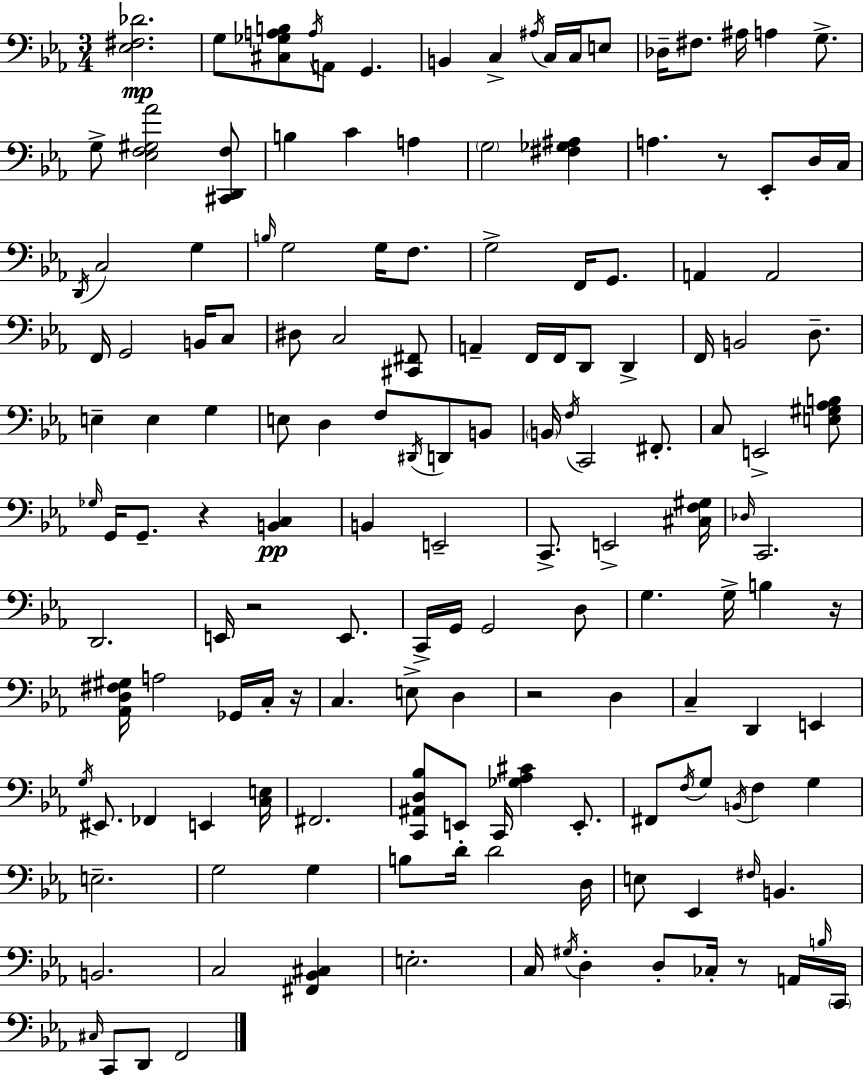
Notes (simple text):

[Eb3,F#3,Db4]/h. G3/e [C#3,Gb3,A3,B3]/e {A3/s} A2/e G2/q. B2/q C3/q {A#3/s} C3/s C3/s E3/e Db3/s F#3/e. A#3/s A3/q G3/e. G3/e [Eb3,F3,G#3,Ab4]/h [C#2,D2,F3]/e B3/q C4/q A3/q G3/h [F#3,Gb3,A#3]/q A3/q. R/e Eb2/e D3/s C3/s {D2/s} C3/h G3/q {B3/s} G3/h G3/s F3/e. G3/h F2/s G2/e. A2/q A2/h F2/s G2/h B2/s C3/e D#3/e C3/h [C#2,F#2]/e A2/q F2/s F2/s D2/e D2/q F2/s B2/h D3/e. E3/q E3/q G3/q E3/e D3/q F3/e {D#2/s} D2/e B2/e B2/s {F3/s} C2/h F#2/e. C3/e E2/h [E3,G#3,Ab3,B3]/e {Gb3/s} G2/s G2/e. R/q [B2,C3]/q B2/q E2/h C2/e. E2/h [C#3,F3,G#3]/s {Db3/s} C2/h. D2/h. E2/s R/h E2/e. C2/s G2/s G2/h D3/e G3/q. G3/s B3/q R/s [Ab2,D3,F#3,G#3]/s A3/h Gb2/s C3/s R/s C3/q. E3/e D3/q R/h D3/q C3/q D2/q E2/q {G3/s} E#2/e. Fb2/q E2/q [C3,E3]/s F#2/h. [C2,A#2,D3,Bb3]/e E2/e C2/s [Gb3,Ab3,C#4]/q E2/e. F#2/e {F3/s} G3/e {B2/s} F3/q G3/q E3/h. G3/h G3/q B3/e D4/s D4/h D3/s E3/e Eb2/q {F#3/s} B2/q. B2/h. C3/h [F#2,Bb2,C#3]/q E3/h. C3/s {G#3/s} D3/q D3/e Cb3/s R/e A2/s {B3/s} C2/s {C#3/s} C2/e D2/e F2/h